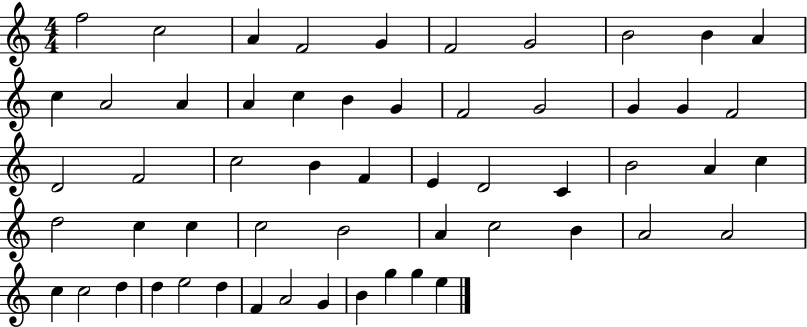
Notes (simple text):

F5/h C5/h A4/q F4/h G4/q F4/h G4/h B4/h B4/q A4/q C5/q A4/h A4/q A4/q C5/q B4/q G4/q F4/h G4/h G4/q G4/q F4/h D4/h F4/h C5/h B4/q F4/q E4/q D4/h C4/q B4/h A4/q C5/q D5/h C5/q C5/q C5/h B4/h A4/q C5/h B4/q A4/h A4/h C5/q C5/h D5/q D5/q E5/h D5/q F4/q A4/h G4/q B4/q G5/q G5/q E5/q